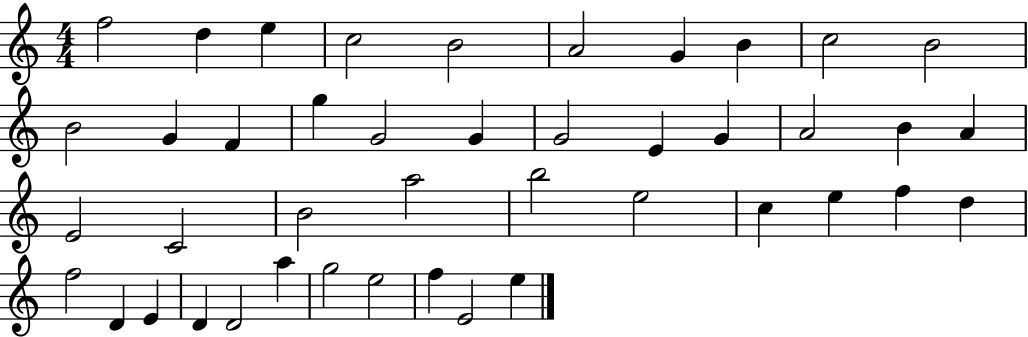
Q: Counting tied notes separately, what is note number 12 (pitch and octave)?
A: G4